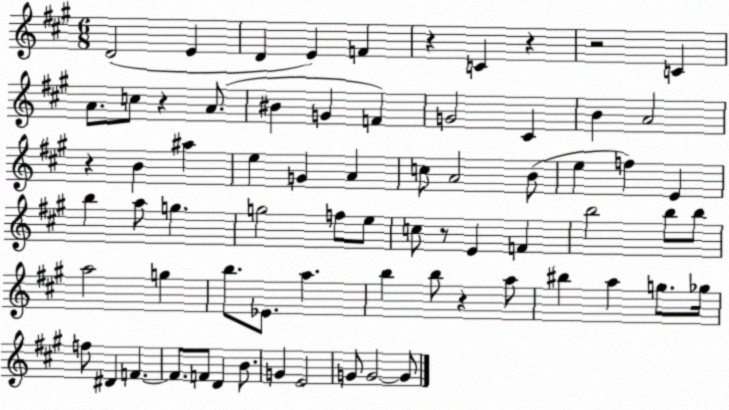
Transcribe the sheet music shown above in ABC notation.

X:1
T:
M:6/8
L:1/8
K:A
(D4 E2 | D2 E2) =F2 | z2 =C2 z2 | z4 =C2 |
A3/2 =c z2 (A3/2 | ^B2 =G2 =F2) | =G4 C2 | B2 A4 |
z2 B2 ^a2 | e2 =G2 A2 | =c A4 (B | e2 =f2) E2 |
b2 a =g3 | =g4 =f e | =c z E2 =F2 | b4 b b |
a4 =g2 | b3/2 _E3/2 a3 | b2 b z2 a | ^b2 a2 =g3/2 _g/2 |
=f ^D2 =F3- | =F3/2 =F D2 B3/2 | =G2 E4 | =G =G4- =G |]